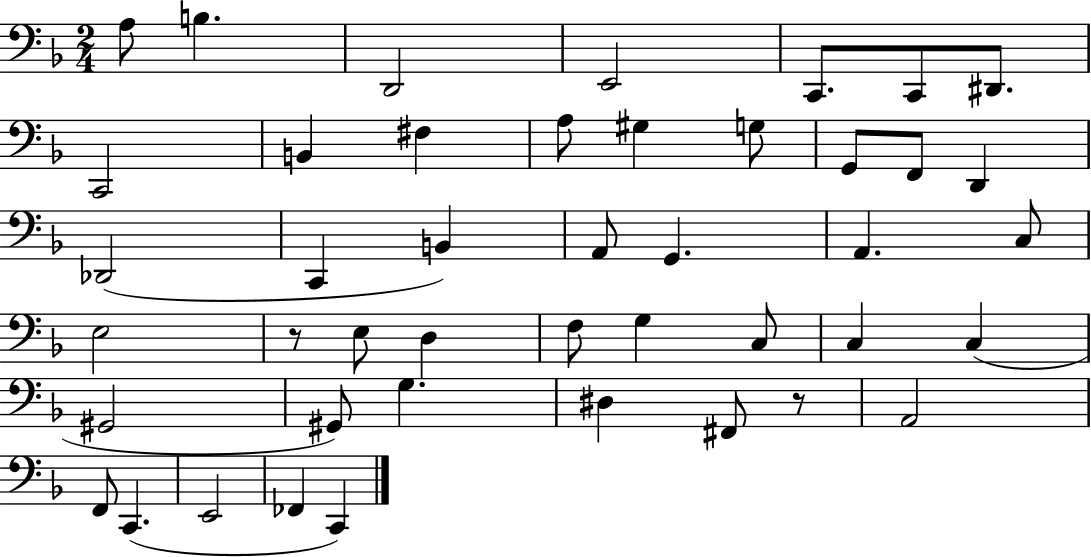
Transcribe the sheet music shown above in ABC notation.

X:1
T:
M:2/4
L:1/8
K:F clef=bass
A, =B,3 | D,,4 | E,,4 | C,,3/2 C,, ^D,,3/2 |
C,,4 | =B,,2 ^F,2 | A, ^G,2 =G, | G,, F,, D,,2 |
(_D,,4 | C,,2 =B,,2) | A,, G,,3 | A,,3 C, |
E,4 | z E, D,2 | F, G,2 C, | C,2 (C,2 |
^G,,4 | ^G,,) =G,3 | ^D,2 ^F,, z | A,,4 |
F,, (C,,3 | E,,4 | _F,,2 C,,2) |]